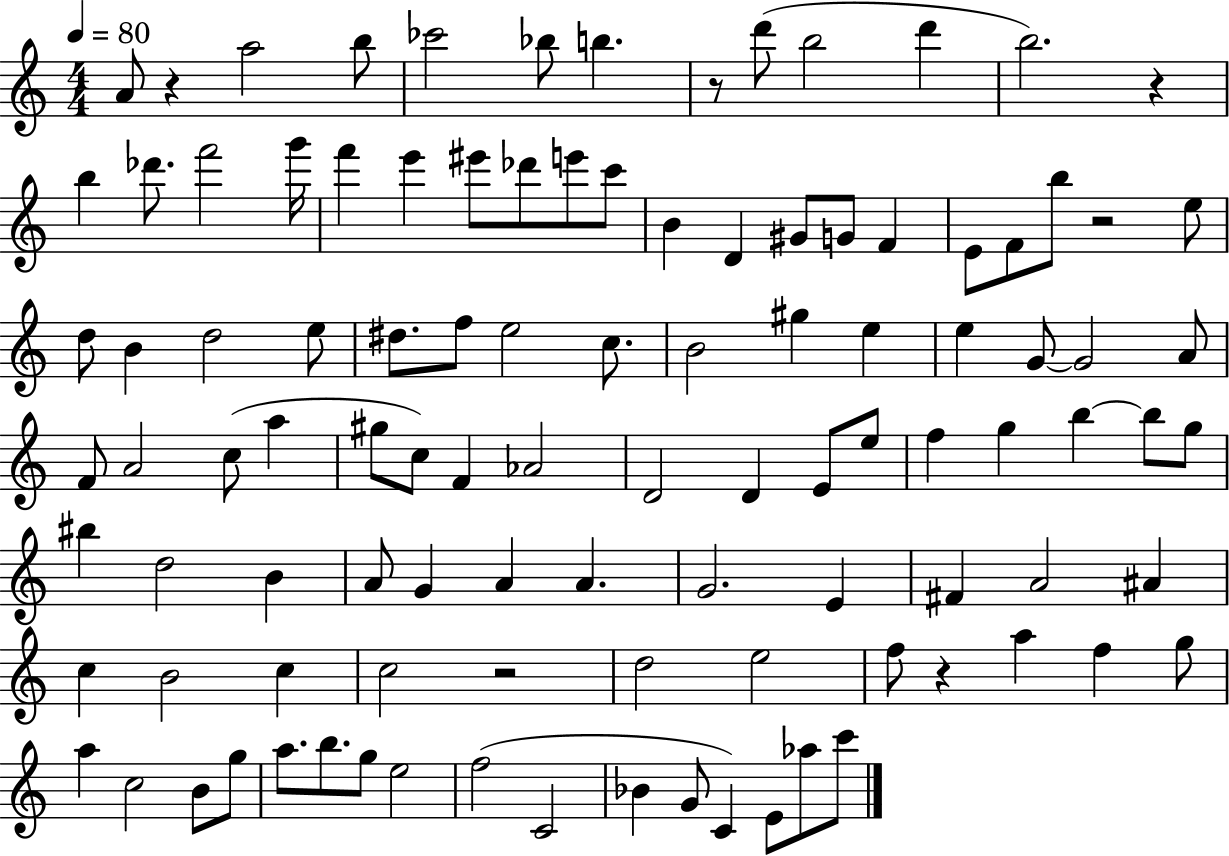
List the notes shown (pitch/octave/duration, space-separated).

A4/e R/q A5/h B5/e Cb6/h Bb5/e B5/q. R/e D6/e B5/h D6/q B5/h. R/q B5/q Db6/e. F6/h G6/s F6/q E6/q E#6/e Db6/e E6/e C6/e B4/q D4/q G#4/e G4/e F4/q E4/e F4/e B5/e R/h E5/e D5/e B4/q D5/h E5/e D#5/e. F5/e E5/h C5/e. B4/h G#5/q E5/q E5/q G4/e G4/h A4/e F4/e A4/h C5/e A5/q G#5/e C5/e F4/q Ab4/h D4/h D4/q E4/e E5/e F5/q G5/q B5/q B5/e G5/e B#5/q D5/h B4/q A4/e G4/q A4/q A4/q. G4/h. E4/q F#4/q A4/h A#4/q C5/q B4/h C5/q C5/h R/h D5/h E5/h F5/e R/q A5/q F5/q G5/e A5/q C5/h B4/e G5/e A5/e. B5/e. G5/e E5/h F5/h C4/h Bb4/q G4/e C4/q E4/e Ab5/e C6/e